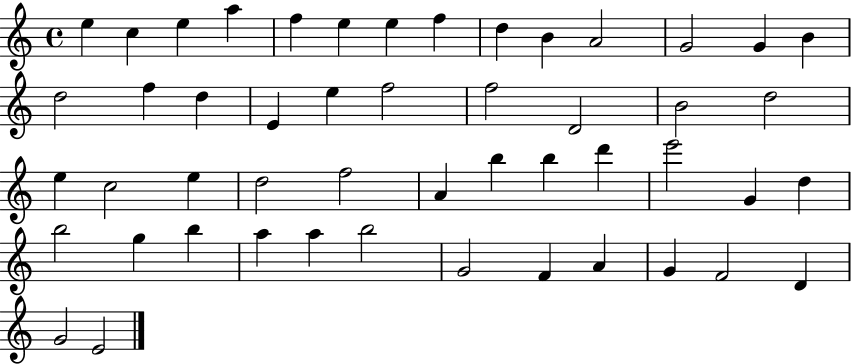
E5/q C5/q E5/q A5/q F5/q E5/q E5/q F5/q D5/q B4/q A4/h G4/h G4/q B4/q D5/h F5/q D5/q E4/q E5/q F5/h F5/h D4/h B4/h D5/h E5/q C5/h E5/q D5/h F5/h A4/q B5/q B5/q D6/q E6/h G4/q D5/q B5/h G5/q B5/q A5/q A5/q B5/h G4/h F4/q A4/q G4/q F4/h D4/q G4/h E4/h